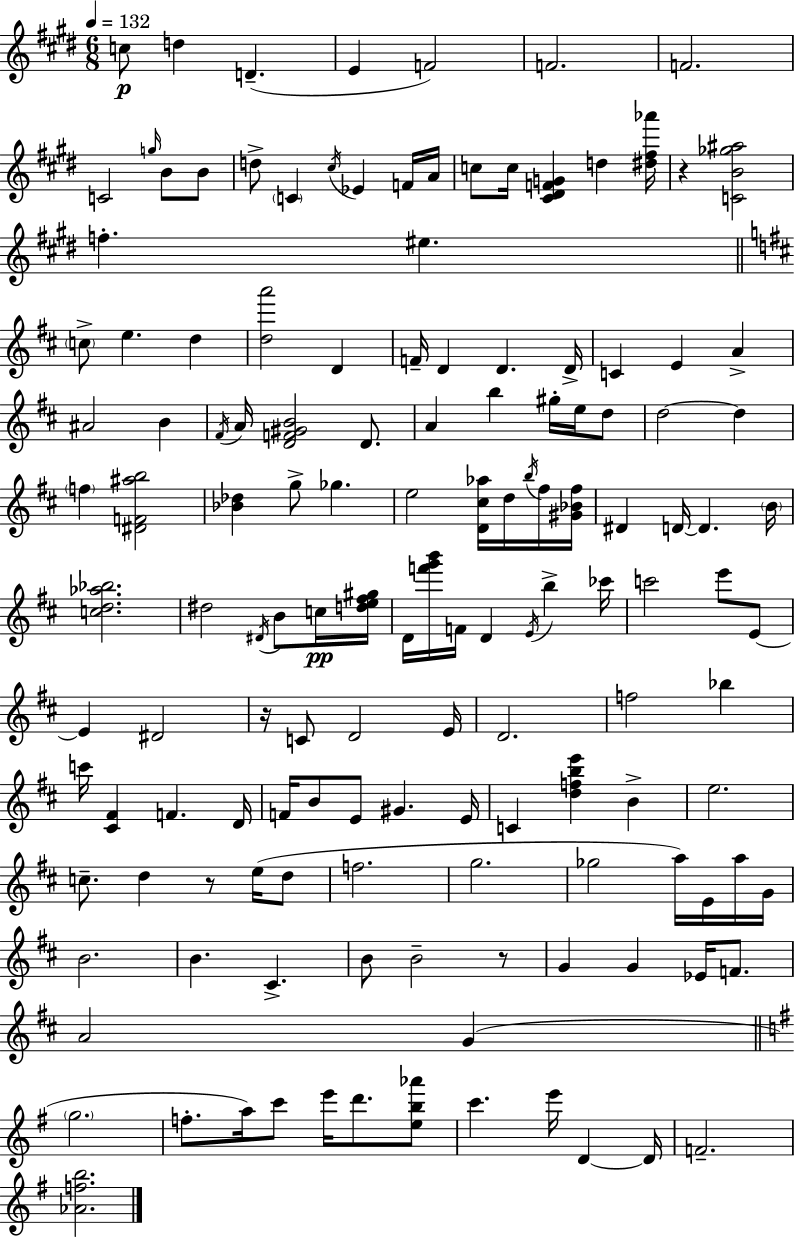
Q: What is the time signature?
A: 6/8